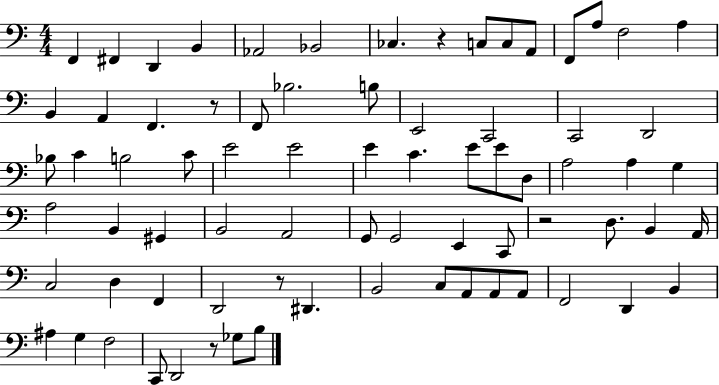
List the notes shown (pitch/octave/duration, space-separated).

F2/q F#2/q D2/q B2/q Ab2/h Bb2/h Cb3/q. R/q C3/e C3/e A2/e F2/e A3/e F3/h A3/q B2/q A2/q F2/q. R/e F2/e Bb3/h. B3/e E2/h C2/h C2/h D2/h Bb3/e C4/q B3/h C4/e E4/h E4/h E4/q C4/q. E4/e E4/e D3/e A3/h A3/q G3/q A3/h B2/q G#2/q B2/h A2/h G2/e G2/h E2/q C2/e R/h D3/e. B2/q A2/s C3/h D3/q F2/q D2/h R/e D#2/q. B2/h C3/e A2/e A2/e A2/e F2/h D2/q B2/q A#3/q G3/q F3/h C2/e D2/h R/e Gb3/e B3/e